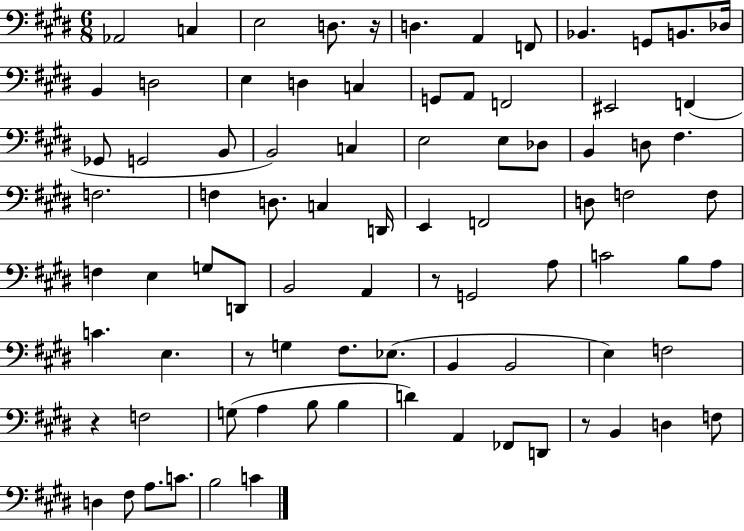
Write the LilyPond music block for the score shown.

{
  \clef bass
  \numericTimeSignature
  \time 6/8
  \key e \major
  aes,2 c4 | e2 d8. r16 | d4. a,4 f,8 | bes,4. g,8 b,8. des16 | \break b,4 d2 | e4 d4 c4 | g,8 a,8 f,2 | eis,2 f,4( | \break ges,8 g,2 b,8 | b,2) c4 | e2 e8 des8 | b,4 d8 fis4. | \break f2. | f4 d8. c4 d,16 | e,4 f,2 | d8 f2 f8 | \break f4 e4 g8 d,8 | b,2 a,4 | r8 g,2 a8 | c'2 b8 a8 | \break c'4. e4. | r8 g4 fis8. ees8.( | b,4 b,2 | e4) f2 | \break r4 f2 | g8( a4 b8 b4 | d'4) a,4 fes,8 d,8 | r8 b,4 d4 f8 | \break d4 fis8 a8. c'8. | b2 c'4 | \bar "|."
}